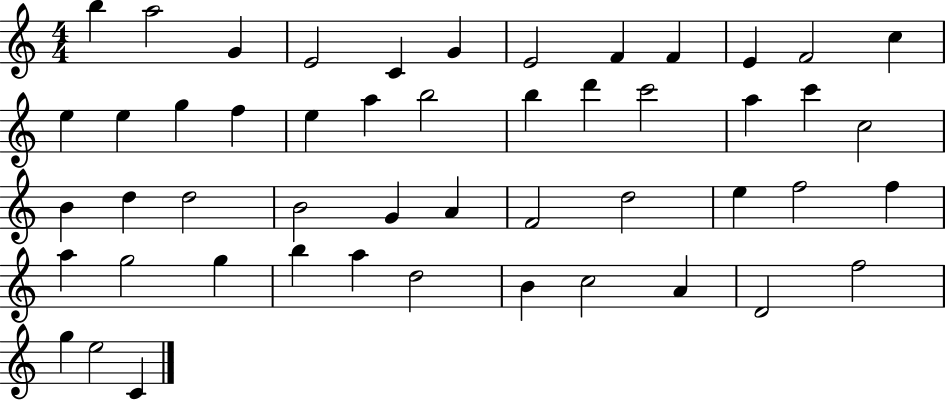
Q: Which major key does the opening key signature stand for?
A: C major